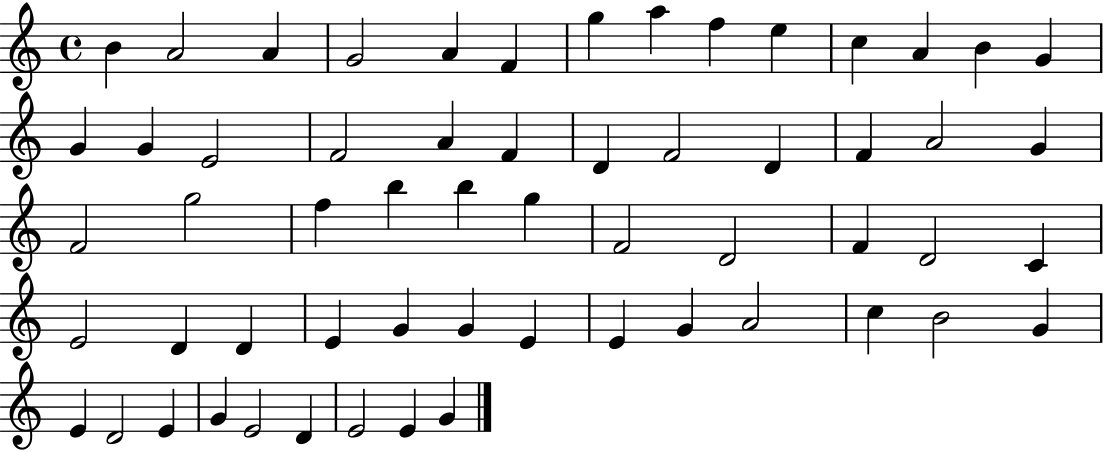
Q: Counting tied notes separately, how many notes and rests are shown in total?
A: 59